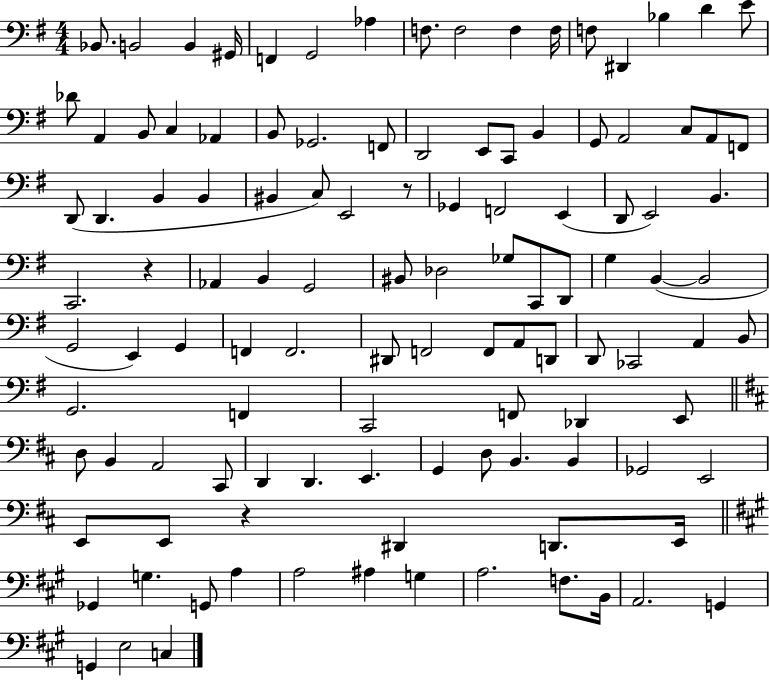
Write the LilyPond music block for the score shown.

{
  \clef bass
  \numericTimeSignature
  \time 4/4
  \key g \major
  bes,8. b,2 b,4 gis,16 | f,4 g,2 aes4 | f8. f2 f4 f16 | f8 dis,4 bes4 d'4 e'8 | \break des'8 a,4 b,8 c4 aes,4 | b,8 ges,2. f,8 | d,2 e,8 c,8 b,4 | g,8 a,2 c8 a,8 f,8 | \break d,8( d,4. b,4 b,4 | bis,4 c8) e,2 r8 | ges,4 f,2 e,4( | d,8 e,2) b,4. | \break c,2. r4 | aes,4 b,4 g,2 | bis,8 des2 ges8 c,8 d,8 | g4 b,4~( b,2 | \break g,2 e,4) g,4 | f,4 f,2. | dis,8 f,2 f,8 a,8 d,8 | d,8 ces,2 a,4 b,8 | \break g,2. f,4 | c,2 f,8 des,4 e,8 | \bar "||" \break \key b \minor d8 b,4 a,2 cis,8 | d,4 d,4. e,4. | g,4 d8 b,4. b,4 | ges,2 e,2 | \break e,8 e,8 r4 dis,4 d,8. e,16 | \bar "||" \break \key a \major ges,4 g4. g,8 a4 | a2 ais4 g4 | a2. f8. b,16 | a,2. g,4 | \break g,4 e2 c4 | \bar "|."
}